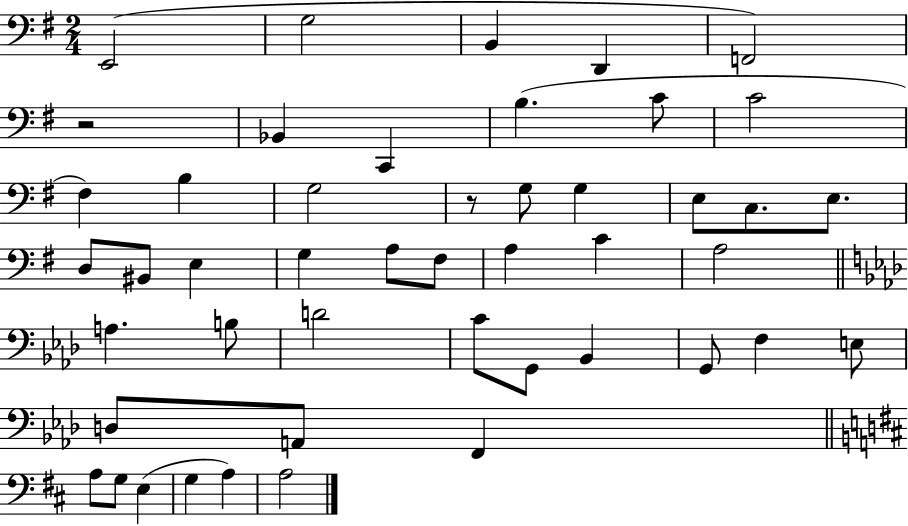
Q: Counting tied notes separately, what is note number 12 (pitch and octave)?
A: B3